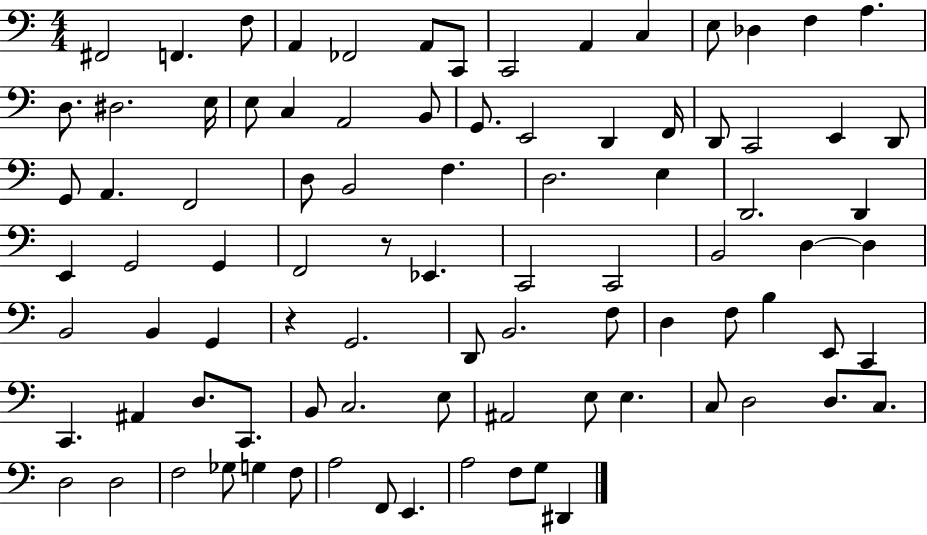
F#2/h F2/q. F3/e A2/q Fb2/h A2/e C2/e C2/h A2/q C3/q E3/e Db3/q F3/q A3/q. D3/e. D#3/h. E3/s E3/e C3/q A2/h B2/e G2/e. E2/h D2/q F2/s D2/e C2/h E2/q D2/e G2/e A2/q. F2/h D3/e B2/h F3/q. D3/h. E3/q D2/h. D2/q E2/q G2/h G2/q F2/h R/e Eb2/q. C2/h C2/h B2/h D3/q D3/q B2/h B2/q G2/q R/q G2/h. D2/e B2/h. F3/e D3/q F3/e B3/q E2/e C2/q C2/q. A#2/q D3/e. C2/e. B2/e C3/h. E3/e A#2/h E3/e E3/q. C3/e D3/h D3/e. C3/e. D3/h D3/h F3/h Gb3/e G3/q F3/e A3/h F2/e E2/q. A3/h F3/e G3/e D#2/q